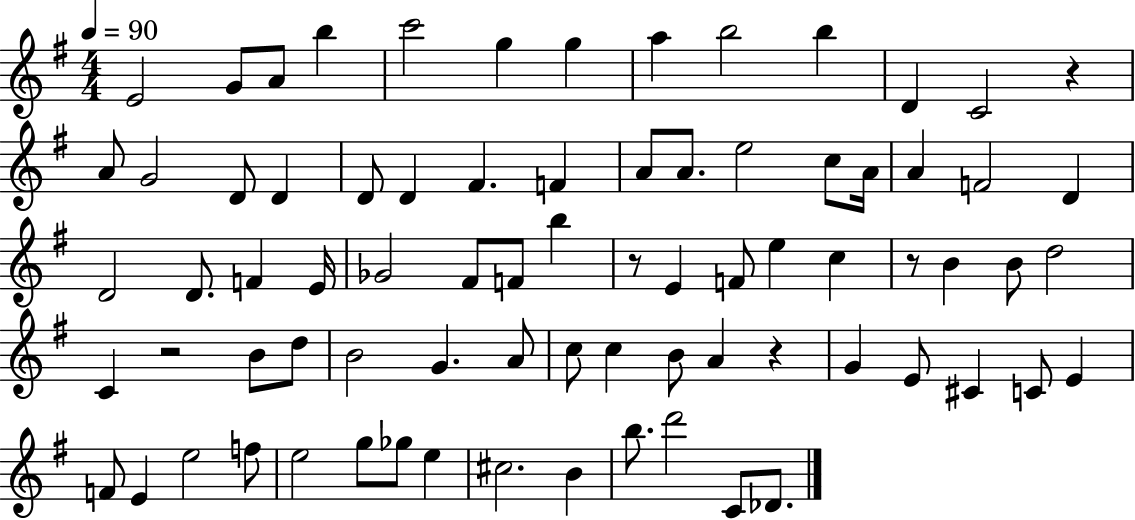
X:1
T:
M:4/4
L:1/8
Q:1/4=90
K:G
E4 G A b2 | c'4 g2 g2 | a2 b4 b2 | D2 C4 z2 |
A G4 D D2 | D D2 F3 =F2 | A A3/2 e4 c A/2 | A2 =F4 D2 |
D4 D3/2 =F2 E/2 | _G4 F =F b2 | z E2 =F e2 c2 | z B2 B d4 |
C2 z4 B d | B4 G3 A | c c2 B A2 z2 | G2 E ^C2 =C E2 |
=F E2 e4 =f | e4 g _g e2 | ^c6 B2 | b3/2 d'4 C _D3/2 |]